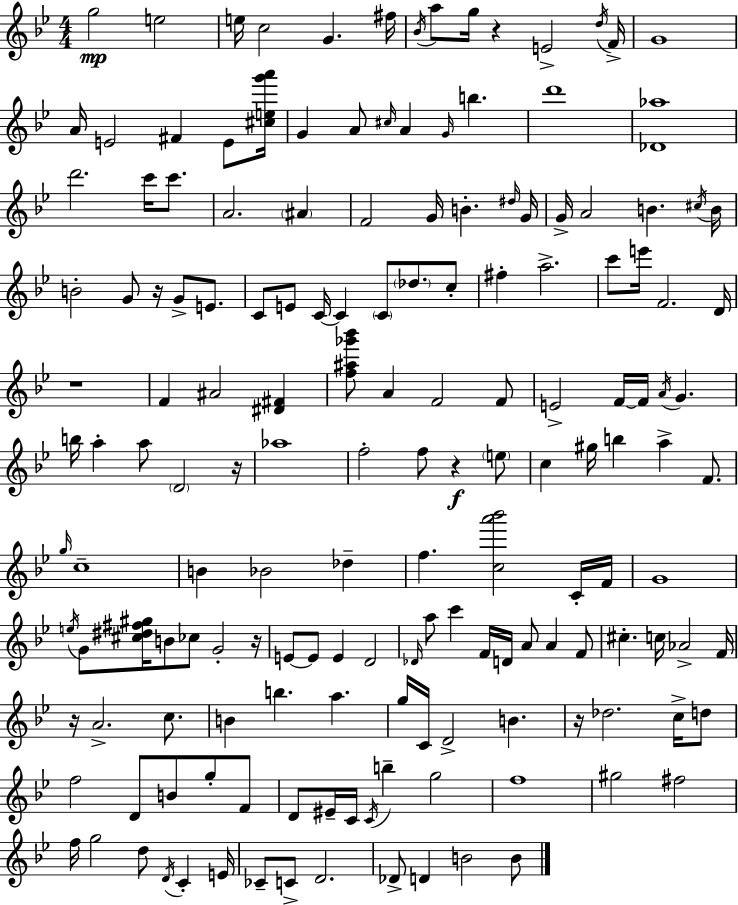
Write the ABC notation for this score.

X:1
T:
M:4/4
L:1/8
K:Bb
!mp!g4 =e4 | =e/2 c4 G3 ^f/2 | {/B/2} a g/2 z2 !accent!=E4 {/d/2} !accent!F/2 | G8 |
A/2 =E4 ^F2 =E [^c=eg'a']/2 | G2 A {^c/2} A2 {G/2} =b3 | d'8 | [_D_a]8 |
d'6 c'/2 c'3/2 | A6 ^A2 | F4 G/2 .=B3 {^d/2} G/2 | !accent!G/2 A4 =B3 {/^c/2} =B/2 |
.=B4 G z/2 !accent!G =E3/2 | C =E C/2- C2 C _d3/2 .c | .^f2 !accent!a6 | c' =e'/2 F6 D/2 |
z8 | F2 ^A4 [^D^F]2 | [f^a_g'b'] =A2 F4 F | !accent!=E4 F/2- F/2 {/A/2} G3 |
=b/2 .a2 a D4 z/2 | _a8 | .f4 f !f!z2 =e | c2 ^g/2 =b2 !accent!a2 F3/2 |
{g/2} !tenuto!c8 | =B2 _B4 !tenuto!_d2 | f3 [ca'b']4 .C/2 F/2 | G8 |
{/=e/2} G [^c^d^f^g]/2 =B _c .=G4 z/2 | =E- =E =E2 D4 | {_D/2} a c'2 F/2 =D/2 A A2 F | .^c3 =c/2 !accent!_A4 F/2 |
z/2 !accent!A6 c3/2 | =B2 =b3 a3 | g/2 C/2 !accent!D4 =B3 | z/2 _d6 !accent!c/2 =d |
f4 D =B .g F | D !tenuto!^E/2 C/2 {/C/2} !tenuto!=b2 g4 | f8 | ^g4 ^f4 |
f/2 g4 d {/D/2} .C2 =E/2 | !tenuto!_C !accent!=C D6 | !accent!_D =D2 =B4 =B |]